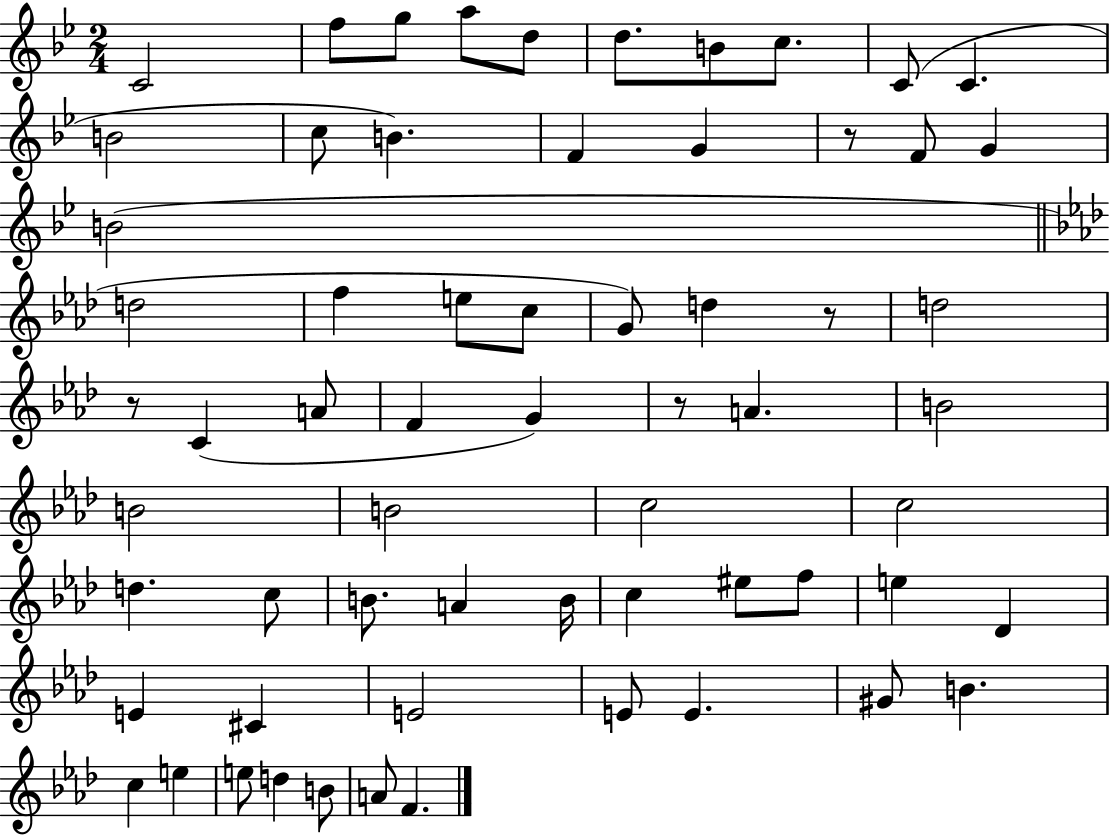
{
  \clef treble
  \numericTimeSignature
  \time 2/4
  \key bes \major
  c'2 | f''8 g''8 a''8 d''8 | d''8. b'8 c''8. | c'8( c'4. | \break b'2 | c''8 b'4.) | f'4 g'4 | r8 f'8 g'4 | \break b'2( | \bar "||" \break \key aes \major d''2 | f''4 e''8 c''8 | g'8) d''4 r8 | d''2 | \break r8 c'4( a'8 | f'4 g'4) | r8 a'4. | b'2 | \break b'2 | b'2 | c''2 | c''2 | \break d''4. c''8 | b'8. a'4 b'16 | c''4 eis''8 f''8 | e''4 des'4 | \break e'4 cis'4 | e'2 | e'8 e'4. | gis'8 b'4. | \break c''4 e''4 | e''8 d''4 b'8 | a'8 f'4. | \bar "|."
}